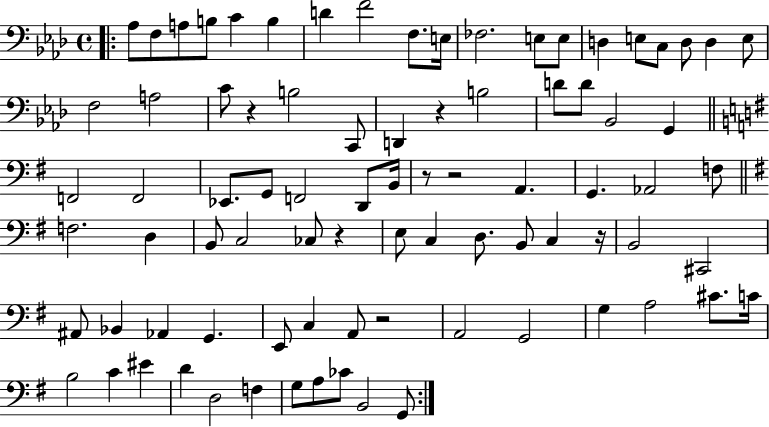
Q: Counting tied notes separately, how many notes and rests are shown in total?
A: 84